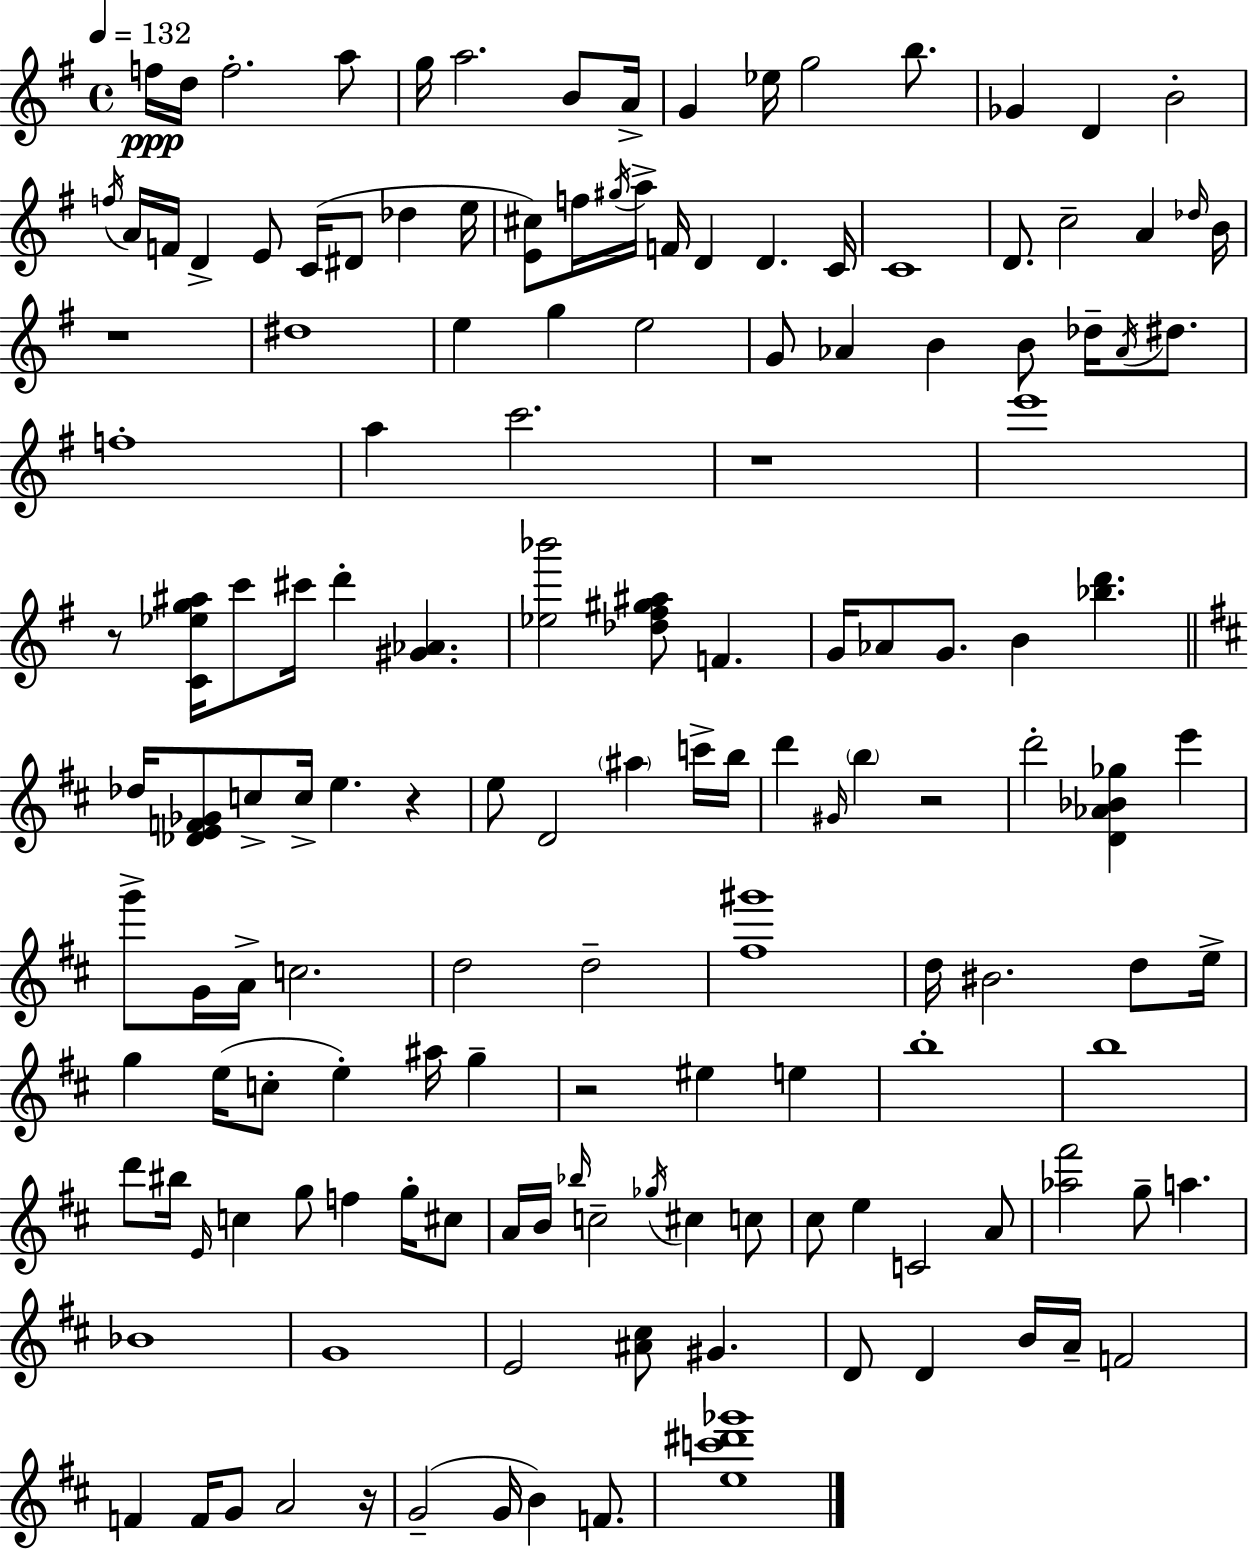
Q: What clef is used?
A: treble